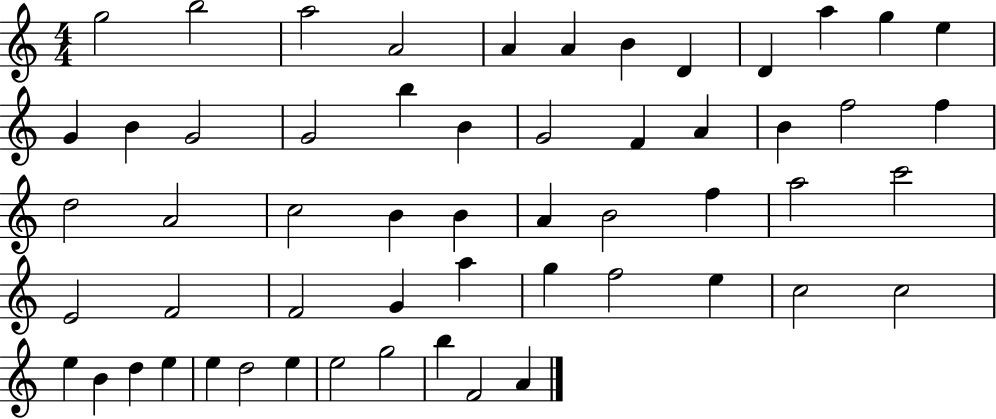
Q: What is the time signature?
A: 4/4